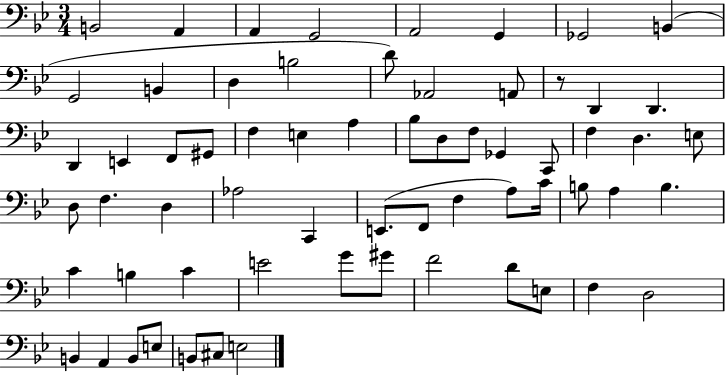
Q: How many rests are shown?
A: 1